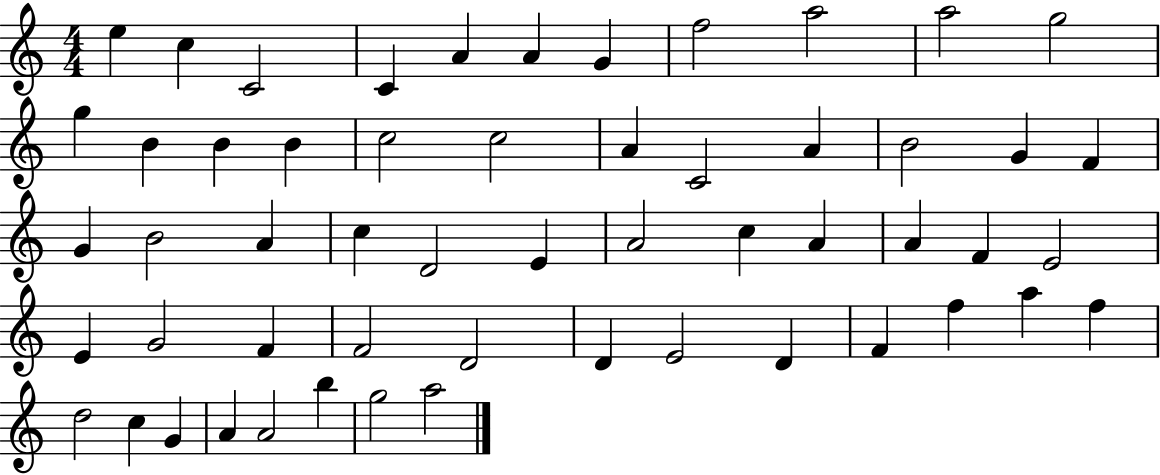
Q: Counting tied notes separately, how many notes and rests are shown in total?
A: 55